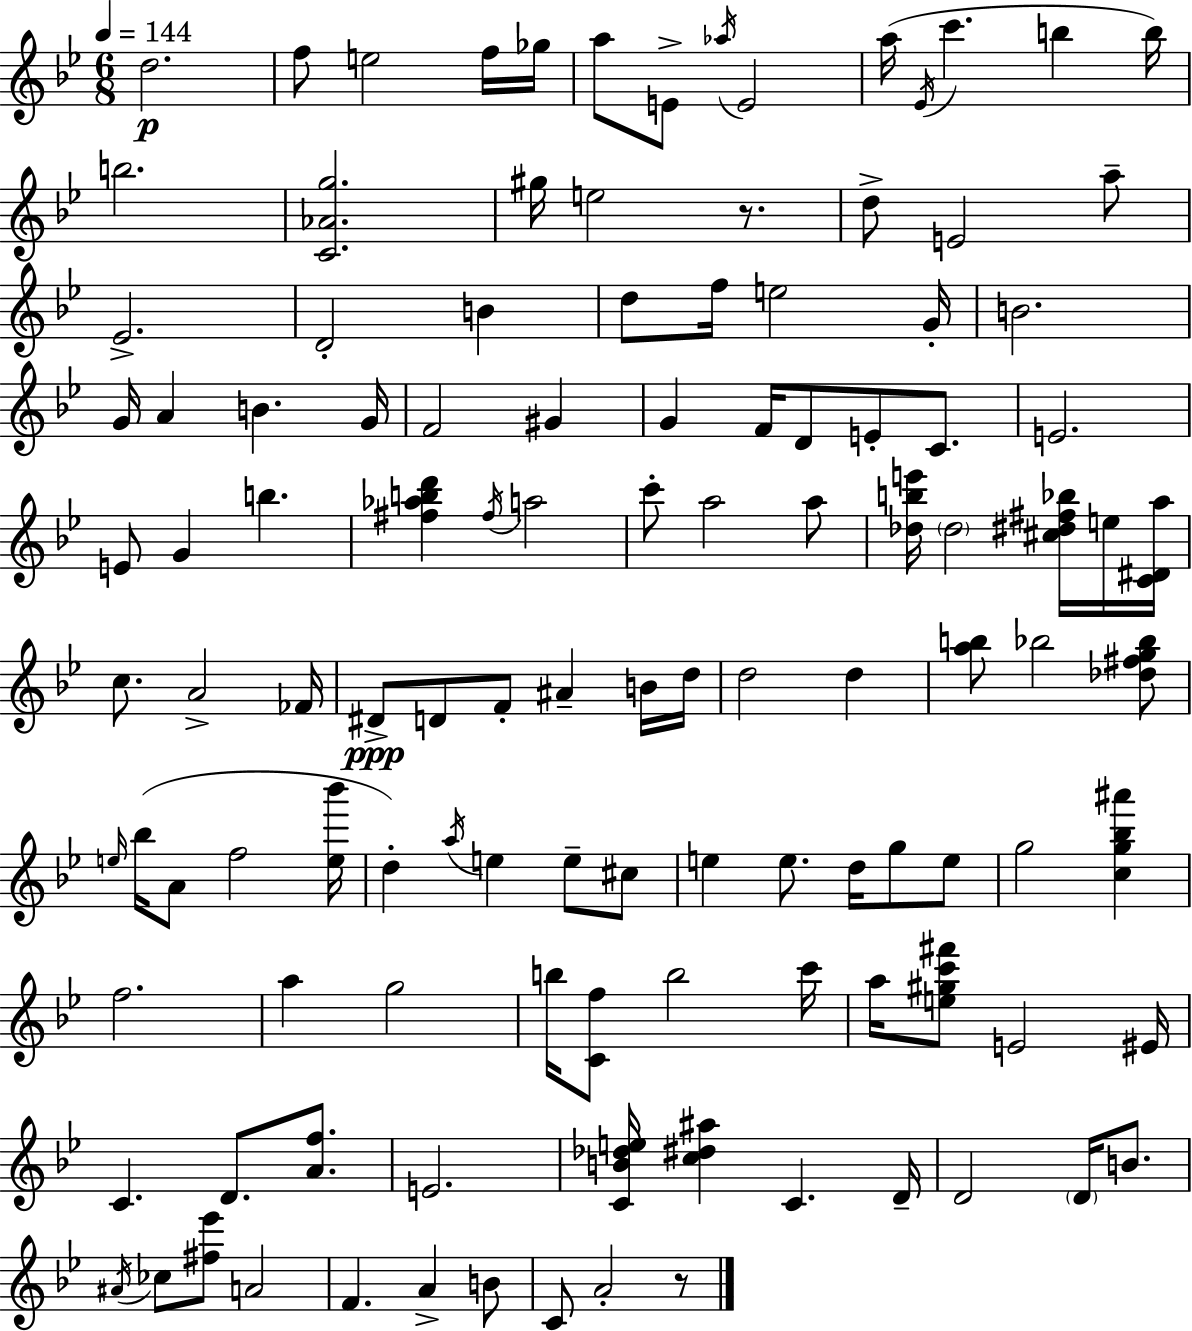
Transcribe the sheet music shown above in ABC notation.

X:1
T:
M:6/8
L:1/8
Q:1/4=144
K:Bb
!p!d6 | f =e4 f/2 _g/2 | a !accent!=E {/_a/2} =E4 | (a/2 {/E/2} c'3 =b2 =b/2) |
=b6 | [C_Ag]6 | ^g/2 =e4 z3/2 | !accent!d =E4 !tenuto!a |
!accent!E6 | .D4 =B2 | d f/2 =e4 .G/2 | =B6 |
G/2 A2 =B3 G/2 | F4 ^G2 | G2 F/2 D .=E C3/2 | =E6 |
=E G2 =b3 | [^f_a=bd']2 {/^f/2} =a4 | .c' a4 a | [_d=b=e']/2 _d4 [^c^d^f_b]/2 =e/2 [=C^Da]/2 |
c3/2 !accent!A4 _F/2 | !ppp!!accent!^D =D .F !tenuto!^A2 =B/2 =d/2 | d4 d2 | [a=b] _b4 [_d^fg_b] |
{=e/2} (b/2 A f4 [=eb']/2 | .d2) {/a/2} =e2 !tenuto!=e ^c | =e2 =e3/2 d/2 g =e | g4 [cgb^a']2 |
f6 | a2 g4 | =b/2 [Cf] =b4 c'/2 | a/2 [=e^gc'^f'] =E4 ^E/2 |
C3 D3/2 [Af]3/2 | =E6 | [C=B_d=e]/2 [c^d^a]2 C3 !tenuto!=D/2 | D4 D/2 =B3/2 |
{/^A/2} _c [^fe'] =A4 | F3 !accent!A2 =B | C .A4 z |]